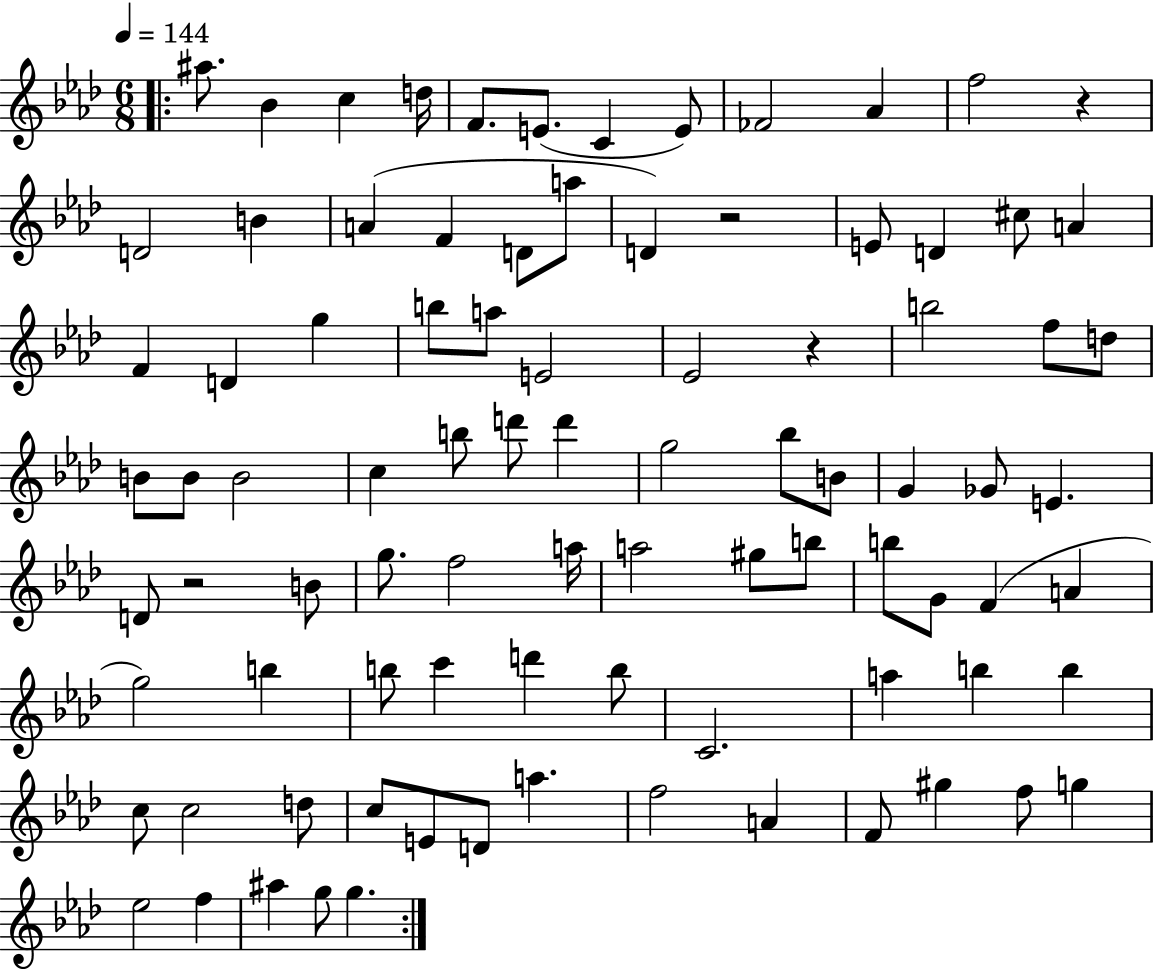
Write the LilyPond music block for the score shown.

{
  \clef treble
  \numericTimeSignature
  \time 6/8
  \key aes \major
  \tempo 4 = 144
  \repeat volta 2 { \bar ".|:" ais''8. bes'4 c''4 d''16 | f'8. e'8.( c'4 e'8) | fes'2 aes'4 | f''2 r4 | \break d'2 b'4 | a'4( f'4 d'8 a''8 | d'4) r2 | e'8 d'4 cis''8 a'4 | \break f'4 d'4 g''4 | b''8 a''8 e'2 | ees'2 r4 | b''2 f''8 d''8 | \break b'8 b'8 b'2 | c''4 b''8 d'''8 d'''4 | g''2 bes''8 b'8 | g'4 ges'8 e'4. | \break d'8 r2 b'8 | g''8. f''2 a''16 | a''2 gis''8 b''8 | b''8 g'8 f'4( a'4 | \break g''2) b''4 | b''8 c'''4 d'''4 b''8 | c'2. | a''4 b''4 b''4 | \break c''8 c''2 d''8 | c''8 e'8 d'8 a''4. | f''2 a'4 | f'8 gis''4 f''8 g''4 | \break ees''2 f''4 | ais''4 g''8 g''4. | }
}